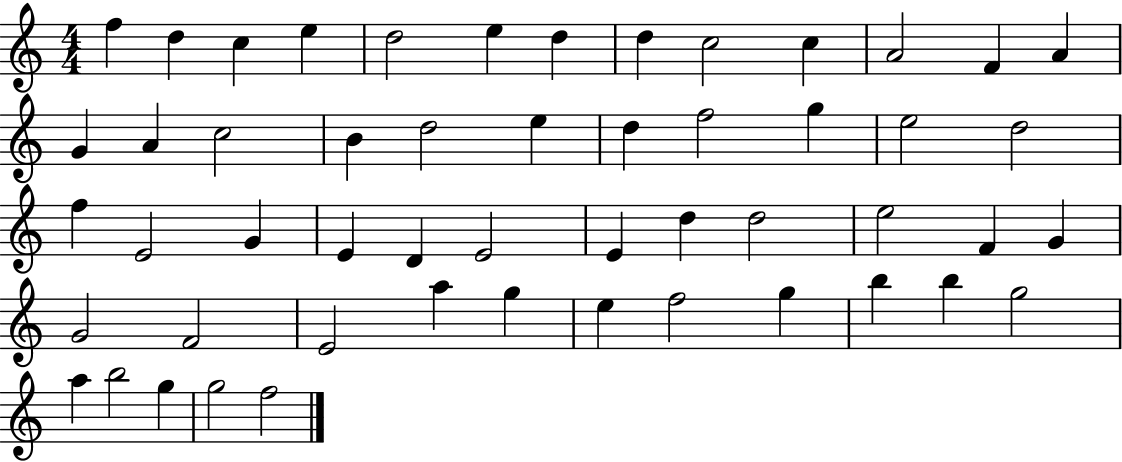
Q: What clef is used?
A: treble